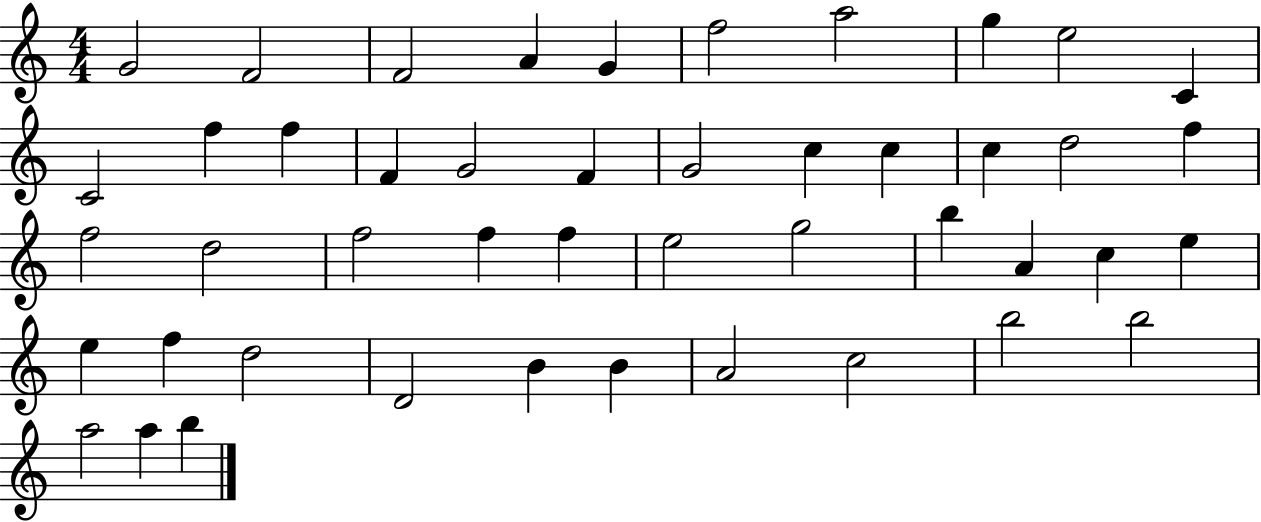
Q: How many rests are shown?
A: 0